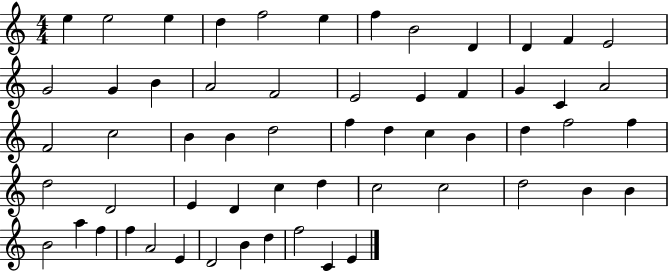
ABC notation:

X:1
T:
M:4/4
L:1/8
K:C
e2 e4 e2 | d2 f4 e2 | f2 B4 D2 | D2 F2 E4 |
G4 G2 B2 | A4 F4 | E4 E2 F2 | G2 C2 A4 |
F4 c4 | B2 B2 d4 | f2 d2 c2 B2 | d2 f4 f2 |
d4 D4 | E2 D2 c2 d2 | c4 c4 | d4 B2 B2 |
B4 a2 f2 | f2 A4 E2 | D4 B2 d2 | f4 C2 E2 |]